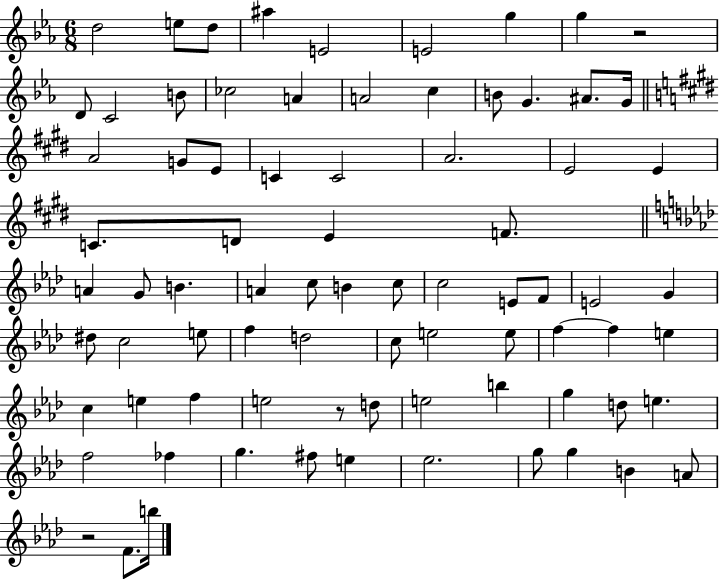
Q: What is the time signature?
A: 6/8